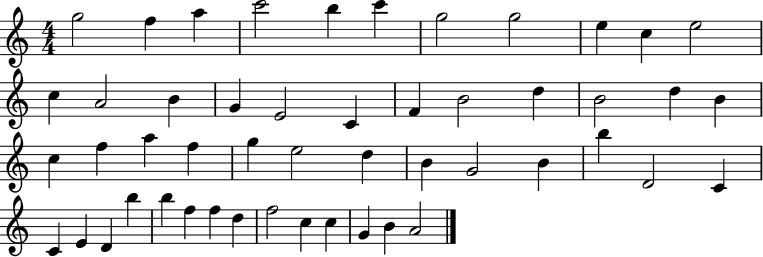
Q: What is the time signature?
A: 4/4